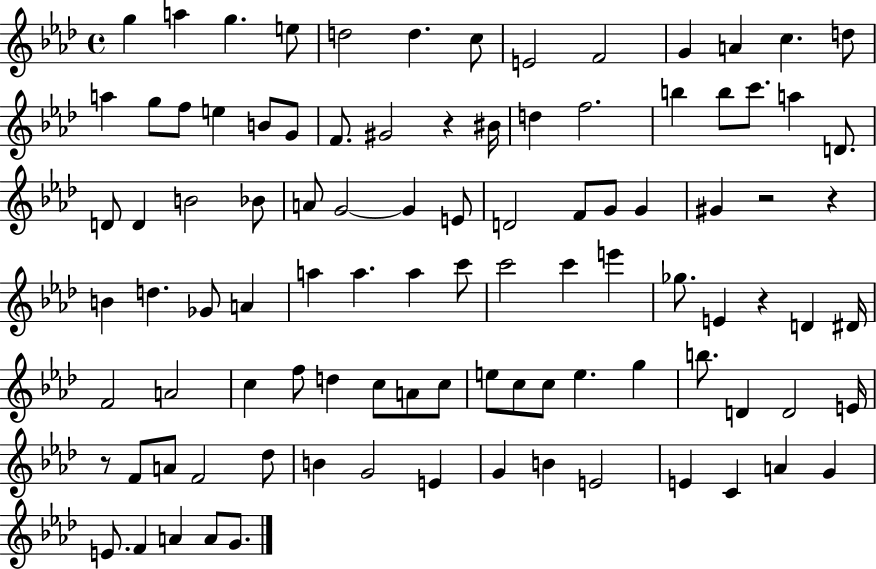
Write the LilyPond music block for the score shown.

{
  \clef treble
  \time 4/4
  \defaultTimeSignature
  \key aes \major
  g''4 a''4 g''4. e''8 | d''2 d''4. c''8 | e'2 f'2 | g'4 a'4 c''4. d''8 | \break a''4 g''8 f''8 e''4 b'8 g'8 | f'8. gis'2 r4 bis'16 | d''4 f''2. | b''4 b''8 c'''8. a''4 d'8. | \break d'8 d'4 b'2 bes'8 | a'8 g'2~ g'4 e'8 | d'2 f'8 g'8 g'4 | gis'4 r2 r4 | \break b'4 d''4. ges'8 a'4 | a''4 a''4. a''4 c'''8 | c'''2 c'''4 e'''4 | ges''8. e'4 r4 d'4 dis'16 | \break f'2 a'2 | c''4 f''8 d''4 c''8 a'8 c''8 | e''8 c''8 c''8 e''4. g''4 | b''8. d'4 d'2 e'16 | \break r8 f'8 a'8 f'2 des''8 | b'4 g'2 e'4 | g'4 b'4 e'2 | e'4 c'4 a'4 g'4 | \break e'8. f'4 a'4 a'8 g'8. | \bar "|."
}